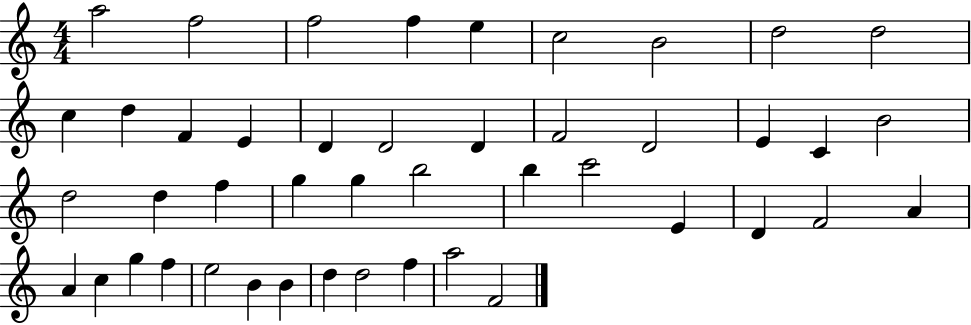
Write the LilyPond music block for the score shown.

{
  \clef treble
  \numericTimeSignature
  \time 4/4
  \key c \major
  a''2 f''2 | f''2 f''4 e''4 | c''2 b'2 | d''2 d''2 | \break c''4 d''4 f'4 e'4 | d'4 d'2 d'4 | f'2 d'2 | e'4 c'4 b'2 | \break d''2 d''4 f''4 | g''4 g''4 b''2 | b''4 c'''2 e'4 | d'4 f'2 a'4 | \break a'4 c''4 g''4 f''4 | e''2 b'4 b'4 | d''4 d''2 f''4 | a''2 f'2 | \break \bar "|."
}